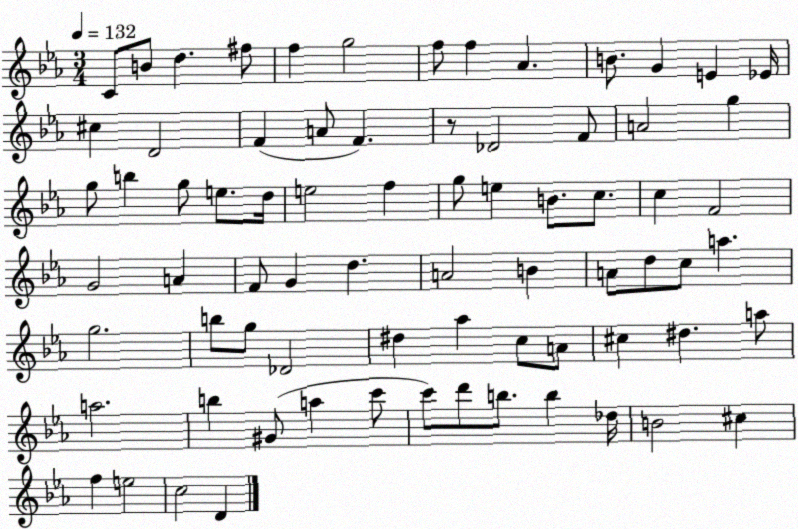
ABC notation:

X:1
T:
M:3/4
L:1/8
Q:1/4=132
K:Eb
C =B d3 ^f | f2 g4 | f f2 A3 | =B3/2 G2 =E2 _E/2 |
^c2 D4 | (F2 =A F3) | z _D4 F | =A4 g2 |
g =b2 g =e3/2 d/2 | =e4 f2 | g =e2 =B3/2 c3/2 | c2 F4 |
G4 =A2 | F G2 d3 | =A4 =B2 | =A d c =a3 |
g6 | =b g _D4 | ^d2 a2 c =A | ^c2 ^d3 =a |
=a6 | =b2 (^G =a2 c' | c') d' =b3/2 =b2 _d/2 | =B4 ^c2 |
f2 =e4 | c4 D2 |]